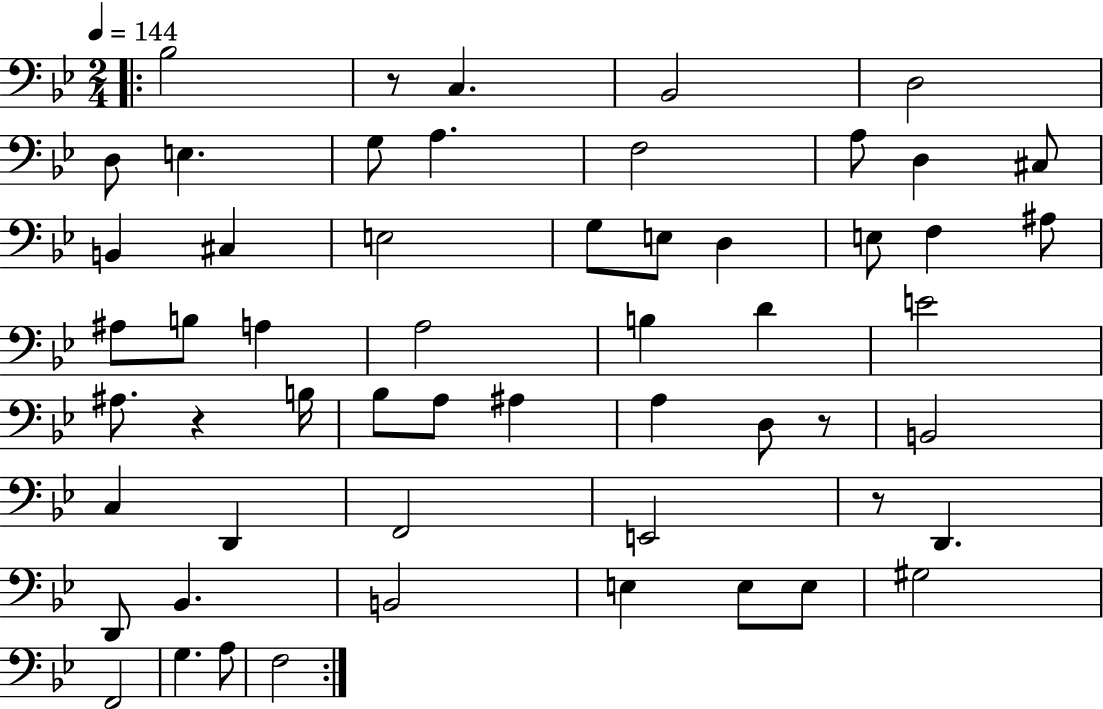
{
  \clef bass
  \numericTimeSignature
  \time 2/4
  \key bes \major
  \tempo 4 = 144
  \repeat volta 2 { \bar ".|:" bes2 | r8 c4. | bes,2 | d2 | \break d8 e4. | g8 a4. | f2 | a8 d4 cis8 | \break b,4 cis4 | e2 | g8 e8 d4 | e8 f4 ais8 | \break ais8 b8 a4 | a2 | b4 d'4 | e'2 | \break ais8. r4 b16 | bes8 a8 ais4 | a4 d8 r8 | b,2 | \break c4 d,4 | f,2 | e,2 | r8 d,4. | \break d,8 bes,4. | b,2 | e4 e8 e8 | gis2 | \break f,2 | g4. a8 | f2 | }
}